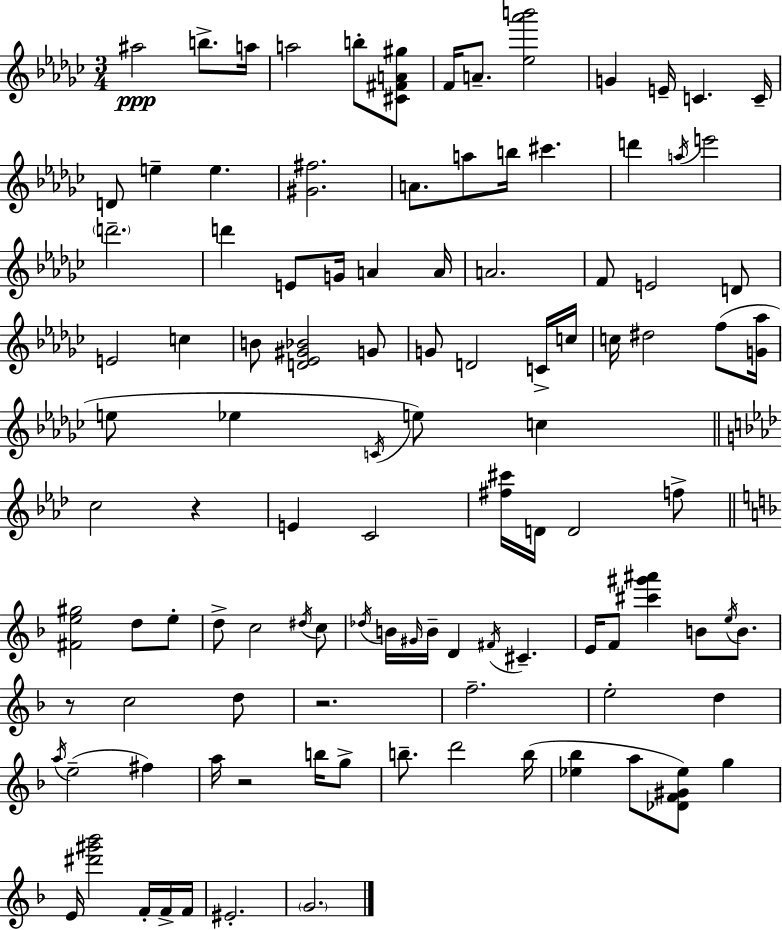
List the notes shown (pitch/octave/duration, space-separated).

A#5/h B5/e. A5/s A5/h B5/e [C#4,F#4,A4,G#5]/e F4/s A4/e. [Eb5,Ab6,B6]/h G4/q E4/s C4/q. C4/s D4/e E5/q E5/q. [G#4,F#5]/h. A4/e. A5/e B5/s C#6/q. D6/q {A5/s} E6/h D6/h. D6/q E4/e G4/s A4/q A4/s A4/h. F4/e E4/h D4/e E4/h C5/q B4/e [D4,Eb4,G#4,Bb4]/h G4/e G4/e D4/h C4/s C5/s C5/s D#5/h F5/e [G4,Ab5]/s E5/e Eb5/q {C4/s} E5/e C5/q C5/h R/q E4/q C4/h [F#5,C#6]/s D4/s D4/h F5/e [F#4,E5,G#5]/h D5/e E5/e D5/e C5/h {D#5/s} C5/e {Db5/s} B4/s {G#4/s} B4/s D4/q {F#4/s} C#4/q. E4/s F4/e [C#6,G#6,A#6]/q B4/e {E5/s} B4/e. R/e C5/h D5/e R/h. F5/h. E5/h D5/q {A5/s} E5/h F#5/q A5/s R/h B5/s G5/e B5/e. D6/h B5/s [Eb5,Bb5]/q A5/e [Db4,F4,G#4,Eb5]/e G5/q E4/s [D#6,G#6,Bb6]/h F4/s F4/s F4/s E#4/h. G4/h.